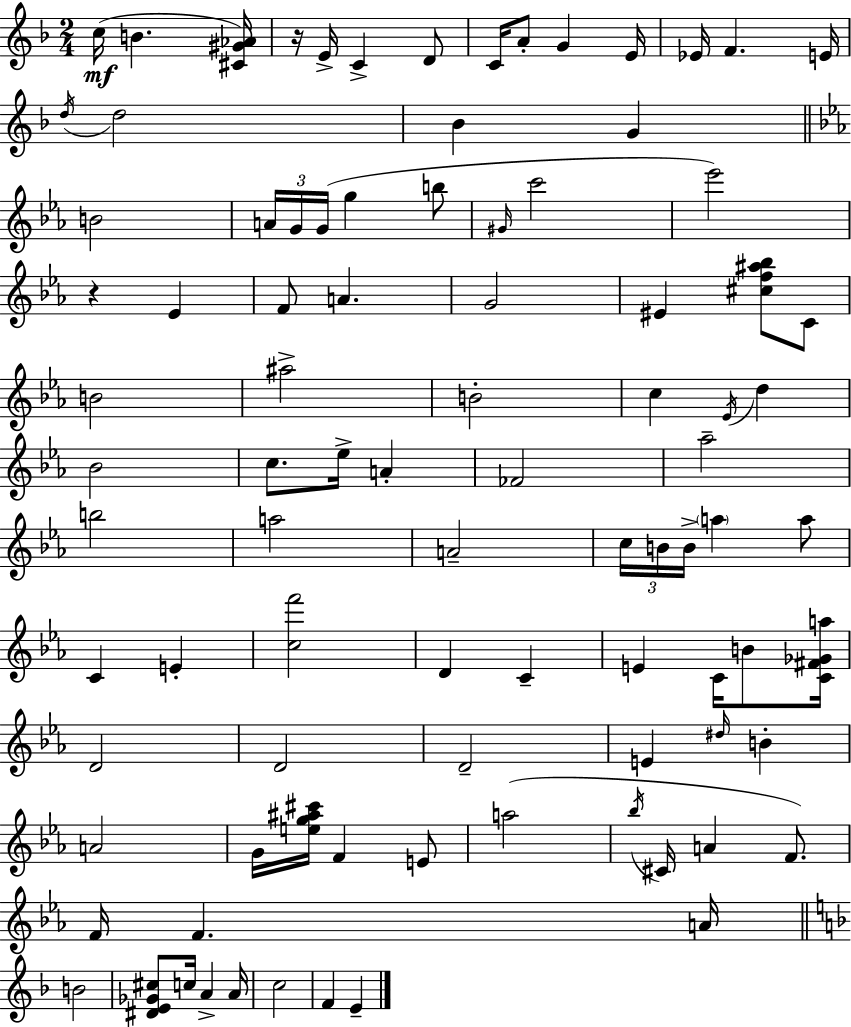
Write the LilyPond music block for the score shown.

{
  \clef treble
  \numericTimeSignature
  \time 2/4
  \key d \minor
  c''16(\mf b'4. <cis' gis' aes'>16) | r16 e'16-> c'4-> d'8 | c'16 a'8-. g'4 e'16 | ees'16 f'4. e'16 | \break \acciaccatura { d''16 } d''2 | bes'4 g'4 | \bar "||" \break \key ees \major b'2 | \tuplet 3/2 { a'16 g'16 g'16( } g''4 b''8 | \grace { gis'16 } c'''2 | ees'''2) | \break r4 ees'4 | f'8 a'4. | g'2 | eis'4 <cis'' f'' ais'' bes''>8 c'8 | \break b'2 | ais''2-> | b'2-. | c''4 \acciaccatura { ees'16 } d''4 | \break bes'2 | c''8. ees''16-> a'4-. | fes'2 | aes''2-- | \break b''2 | a''2 | a'2-- | \tuplet 3/2 { c''16 b'16 b'16-> } \parenthesize a''4 a''8 | \break c'4 e'4-. | <c'' f'''>2 | d'4 c'4-- | e'4 c'16 b'8 <c' fis' ges' a''>16 | \break d'2 | d'2 | d'2-- | e'4 \grace { dis''16 } b'4-. | \break a'2 | g'16 <e'' g'' ais'' cis'''>16 f'4 e'8 | a''2( | \acciaccatura { bes''16 } cis'16 a'4 f'8.) | \break f'16 f'4. a'16 | \bar "||" \break \key f \major b'2 | <dis' e' ges' cis''>8 c''16 a'4-> a'16 | c''2 | f'4 e'4-- | \break \bar "|."
}